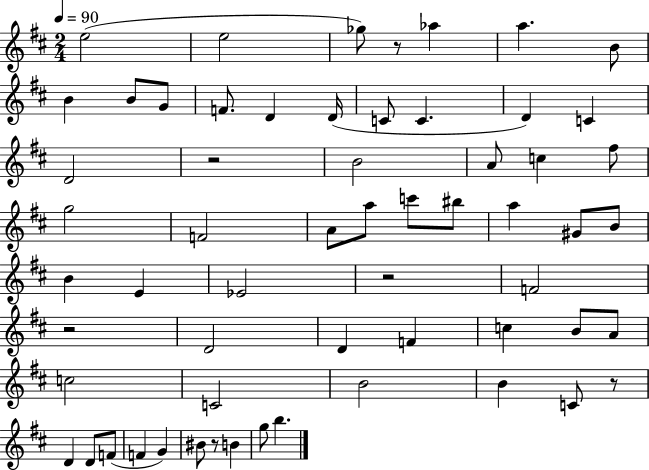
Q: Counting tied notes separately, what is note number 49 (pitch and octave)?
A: F4